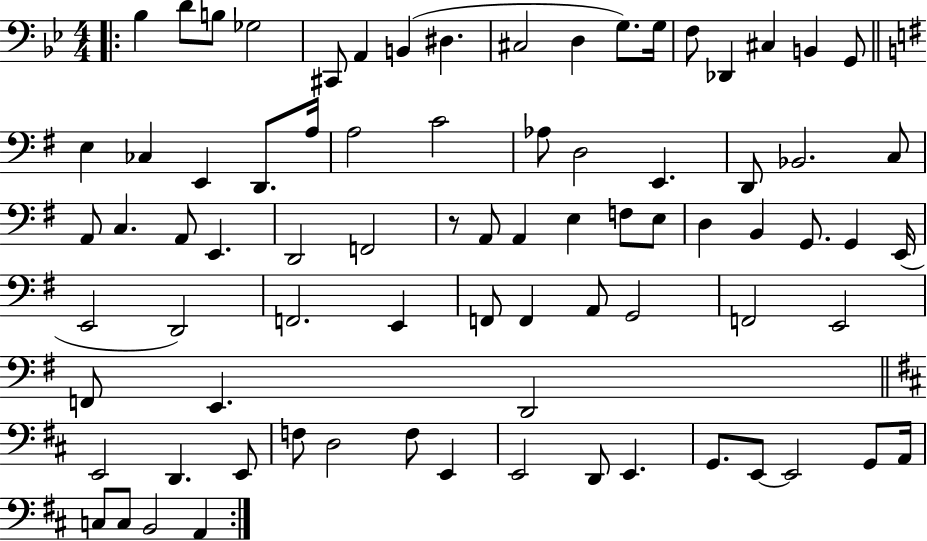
{
  \clef bass
  \numericTimeSignature
  \time 4/4
  \key bes \major
  \repeat volta 2 { \bar ".|:" bes4 d'8 b8 ges2 | cis,8 a,4 b,4( dis4. | cis2 d4 g8.) g16 | f8 des,4 cis4 b,4 g,8 | \break \bar "||" \break \key g \major e4 ces4 e,4 d,8. a16 | a2 c'2 | aes8 d2 e,4. | d,8 bes,2. c8 | \break a,8 c4. a,8 e,4. | d,2 f,2 | r8 a,8 a,4 e4 f8 e8 | d4 b,4 g,8. g,4 e,16( | \break e,2 d,2) | f,2. e,4 | f,8 f,4 a,8 g,2 | f,2 e,2 | \break f,8 e,4. d,2 | \bar "||" \break \key d \major e,2 d,4. e,8 | f8 d2 f8 e,4 | e,2 d,8 e,4. | g,8. e,8~ e,2 g,8 a,16 | \break c8 c8 b,2 a,4 | }
}